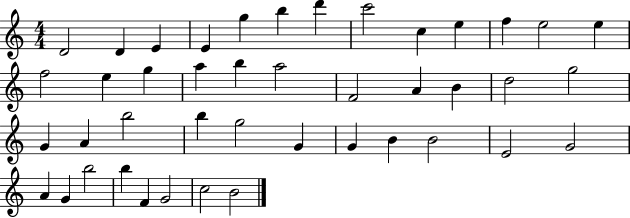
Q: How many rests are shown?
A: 0